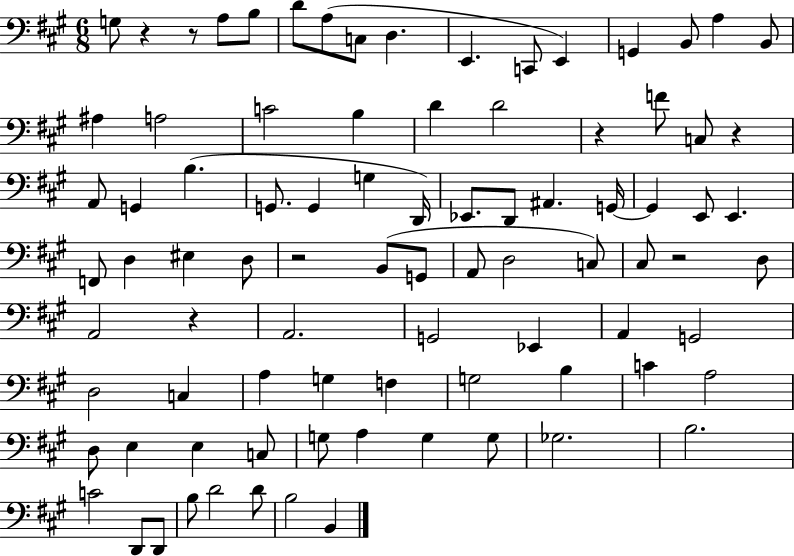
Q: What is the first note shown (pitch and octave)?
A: G3